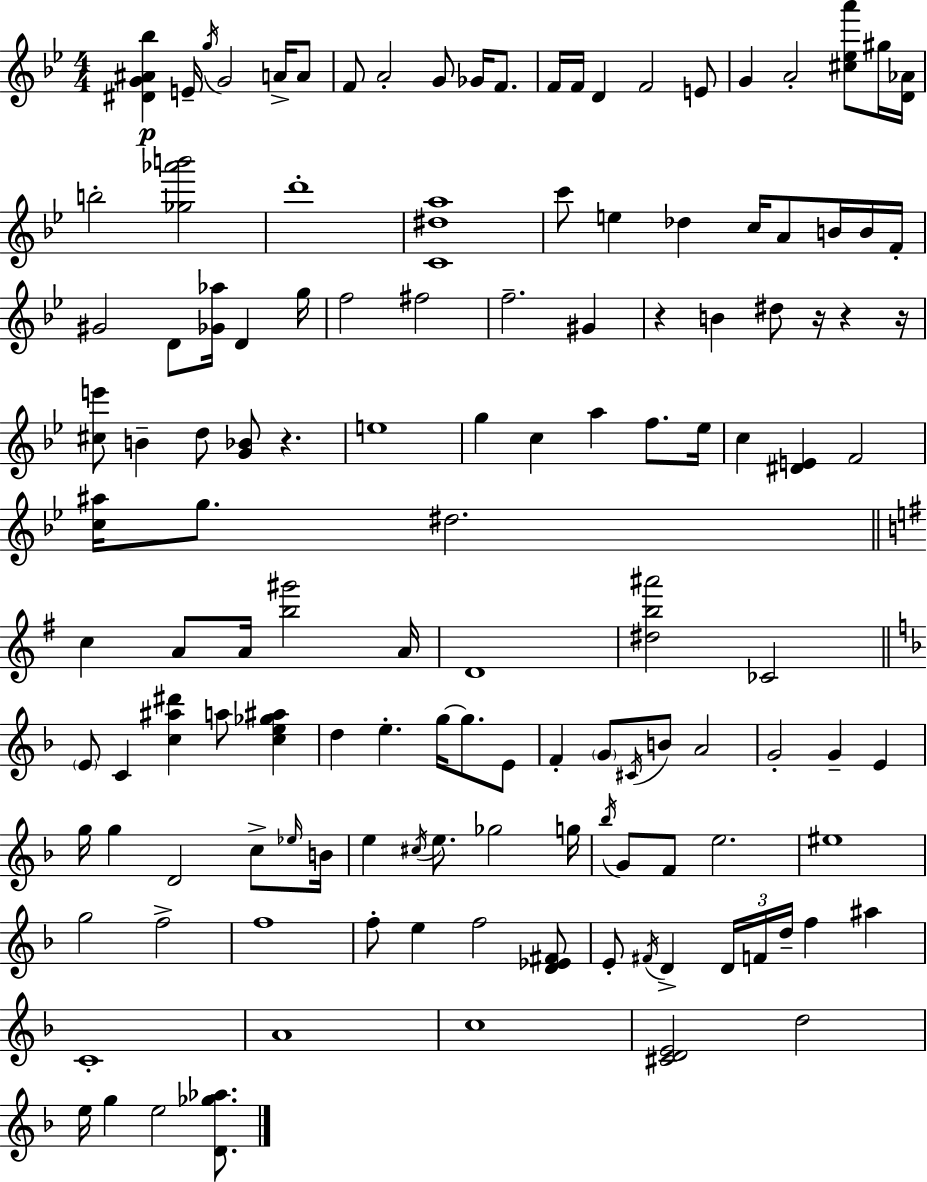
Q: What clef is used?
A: treble